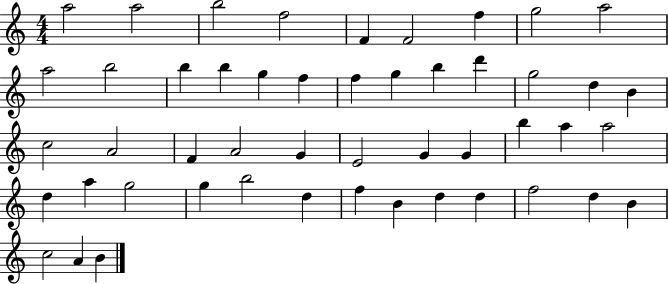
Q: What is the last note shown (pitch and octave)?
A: B4